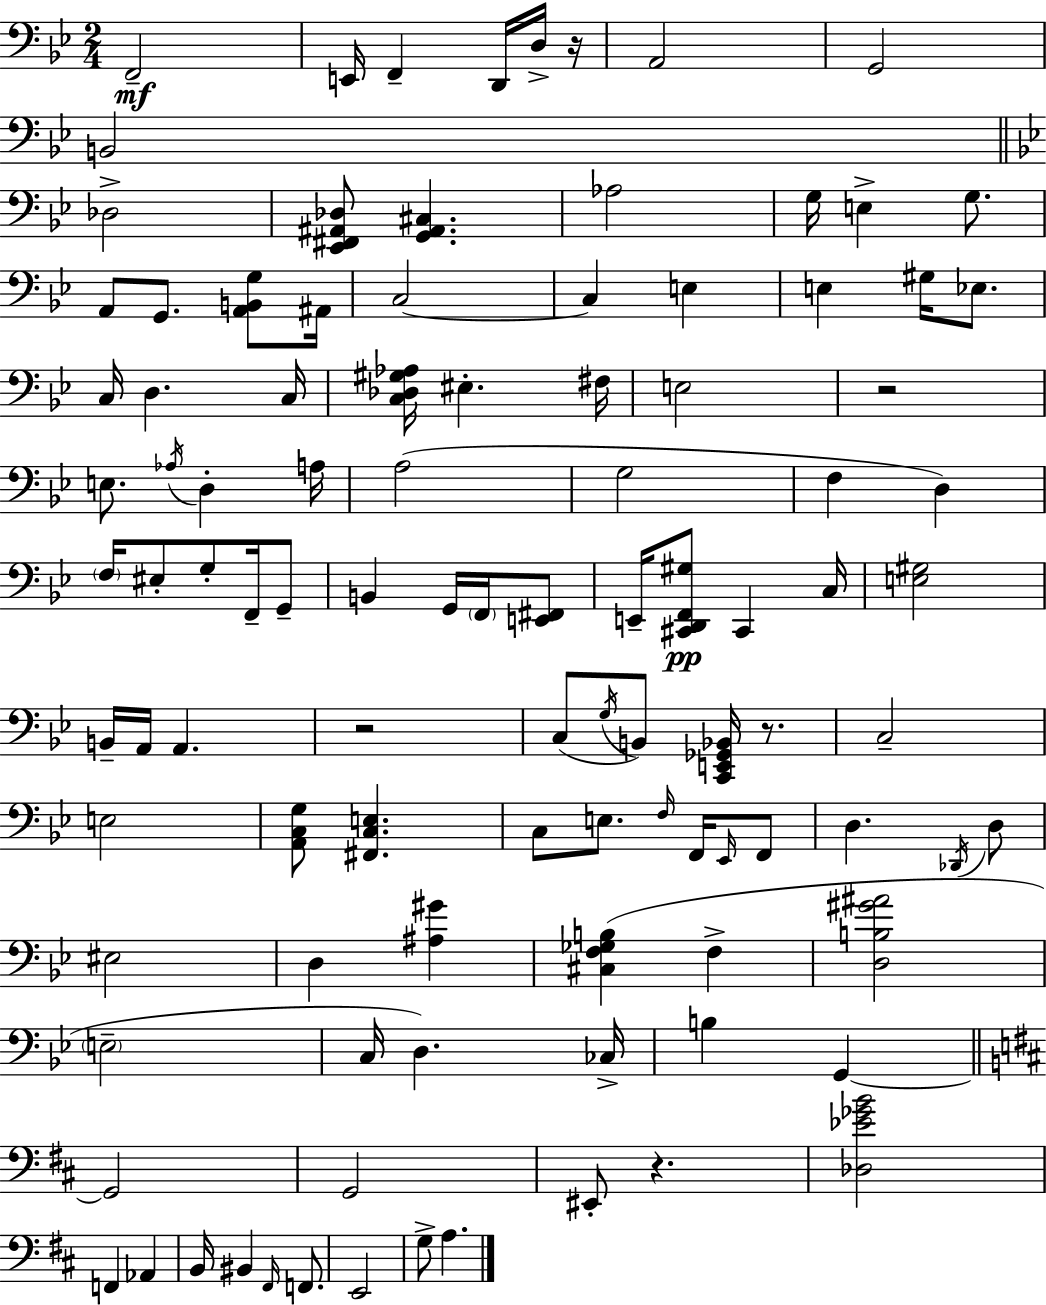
{
  \clef bass
  \numericTimeSignature
  \time 2/4
  \key g \minor
  f,2--\mf | e,16 f,4-- d,16 d16-> r16 | a,2 | g,2 | \break b,2 | \bar "||" \break \key bes \major des2-> | <ees, fis, ais, des>8 <g, ais, cis>4. | aes2 | g16 e4-> g8. | \break a,8 g,8. <a, b, g>8 ais,16 | c2~ | c4 e4 | e4 gis16 ees8. | \break c16 d4. c16 | <c des gis aes>16 eis4.-. fis16 | e2 | r2 | \break e8. \acciaccatura { aes16 } d4-. a16 | a2( | g2 | f4 d4) | \break \parenthesize f16 eis8-. g8-. f,16-- g,8-- | b,4 g,16 \parenthesize f,16 <e, fis,>8 | e,16-- <cis, d, f, gis>8\pp cis,4 c16 | <e gis>2 | \break b,16-- a,16 a,4. | r2 | c8( \acciaccatura { g16 } b,8) <c, e, ges, bes,>16 r8. | c2-- | \break e2 | <a, c g>8 <fis, c e>4. | c8 e8. \grace { f16 } f,16 \grace { ees,16 } f,8 | d4. \acciaccatura { des,16 } d8 | \break eis2 | d4 <ais gis'>4 | <cis f ges b>4( f4-> | <d b gis' ais'>2 | \break \parenthesize e2-- | c16 d4.) ces16-> | b4 g,4~ | \bar "||" \break \key d \major g,2 | g,2 | eis,8-. r4. | <des ees' ges' b'>2 | \break f,4 aes,4 | b,16 bis,4 \grace { fis,16 } f,8. | e,2 | g8-> a4. | \break \bar "|."
}